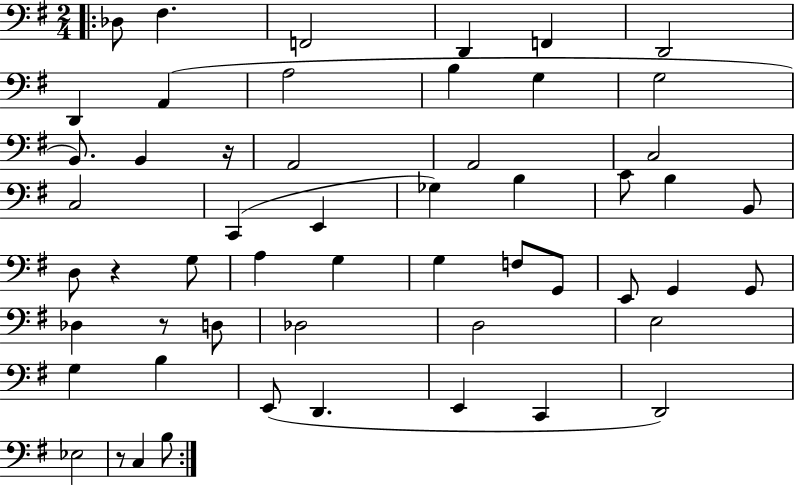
{
  \clef bass
  \numericTimeSignature
  \time 2/4
  \key g \major
  \repeat volta 2 { \bar ".|:" des8 fis4. | f,2 | d,4 f,4 | d,2 | \break d,4 a,4( | a2 | b4 g4 | g2 | \break b,8.) b,4 r16 | a,2 | a,2 | c2 | \break c2 | c,4( e,4 | ges4) b4 | c'8 b4 b,8 | \break d8 r4 g8 | a4 g4 | g4 f8 g,8 | e,8 g,4 g,8 | \break des4 r8 d8 | des2 | d2 | e2 | \break g4 b4 | e,8( d,4. | e,4 c,4 | d,2) | \break ees2 | r8 c4 b8 | }
}